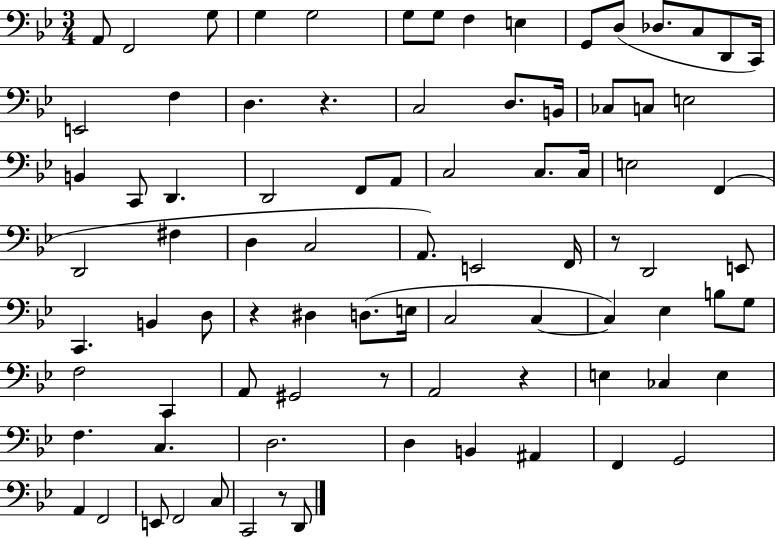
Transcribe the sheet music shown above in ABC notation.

X:1
T:
M:3/4
L:1/8
K:Bb clef=bass
A,, F,,4 G, | G,2 G,4 | G, G, F,2 =E,2 | G,, (D, _D,3/2 C, =D,, C,,/2) |
=E,,4 F,2 | D,3 z3 | C,4 D,3/2 =B,,/2 | _C, =C, =E,4 |
=B,,2 C,, D,,3 | D,,4 F,, A,, | C,4 C,3/2 C,/2 | =E,4 (F,,2 |
D,,4 ^F,2 | D,2 C,4 | A,,3/2) =E,,4 F,,/2 | z D,,4 =E,, |
C,,3 =B,,2 D, | z2 ^D,2 (=D,3/2 =E,/2 | C,4 C,2- | C,2) E,2 =B, G, |
F,4 C,,2 | A,, ^G,,4 z | A,,4 z2 | =E,2 _C,2 =E,2 |
F,3 C,3 | D,6 | D,2 =B,,2 ^A,,2 | F,,2 G,,4 |
A,,2 F,,4 | =E,, F,,4 C, | C,,4 z D,, |]